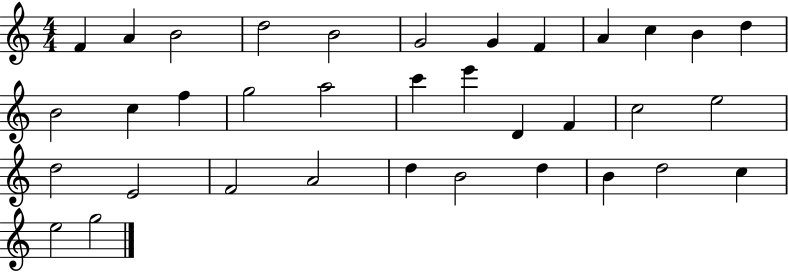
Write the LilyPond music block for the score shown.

{
  \clef treble
  \numericTimeSignature
  \time 4/4
  \key c \major
  f'4 a'4 b'2 | d''2 b'2 | g'2 g'4 f'4 | a'4 c''4 b'4 d''4 | \break b'2 c''4 f''4 | g''2 a''2 | c'''4 e'''4 d'4 f'4 | c''2 e''2 | \break d''2 e'2 | f'2 a'2 | d''4 b'2 d''4 | b'4 d''2 c''4 | \break e''2 g''2 | \bar "|."
}